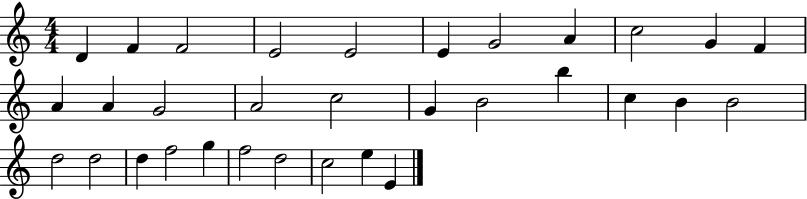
X:1
T:
M:4/4
L:1/8
K:C
D2 F2 F4 | E4 E4 | E2 G4 A2 | c4 G2 F2 |
A2 A2 G4 | A4 c4 | G2 B4 b2 | c2 B2 B4 |
d4 d4 | d2 f4 g2 | f4 d4 | c4 e2 E2 |]